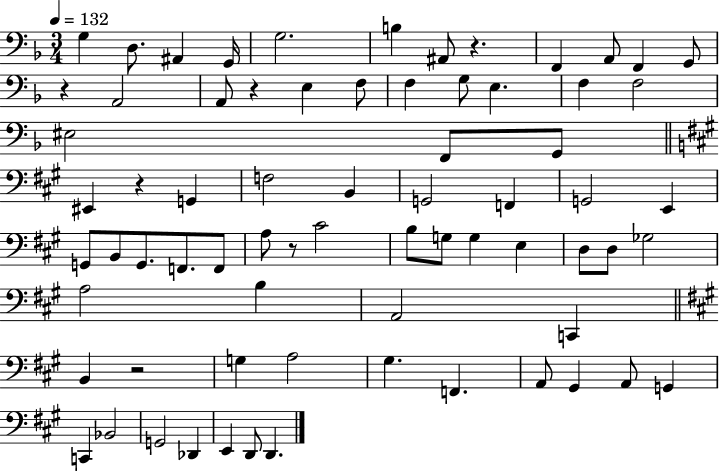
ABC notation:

X:1
T:
M:3/4
L:1/8
Q:1/4=132
K:F clef=bass
G,2 D,3/2 ^A,,2 G,,/2 | G,6 | =B,2 ^A,, z3 | F,,2 A,, F,,2 G,, |
z2 A,,4 | A,, z2 E,2 F, | F,2 G, E,3 | F,2 F,4 |
^E,4 F,, G,, ||
K:A clef=bass
^E,,2 z2 =G,,2 | =F,4 B,,2 | =G,,4 =F,,2 | =G,,4 E,,2 |
=G,, B,, =G,,3/2 =F,,3/2 =F,, | A, z C4 | B, =G, =G,2 E,2 | D, D, _G,4 |
A,4 B,2 | A,,4 =C,,2 ||
K:A clef=bass
B,,2 z4 | =G,2 A,4 | G,3 =F,,3 | A,, G,,2 A,, =G,,2 |
=C,,2 _B,,4 | =G,,4 _D,,2 | E,,2 D,, D,,3 |]